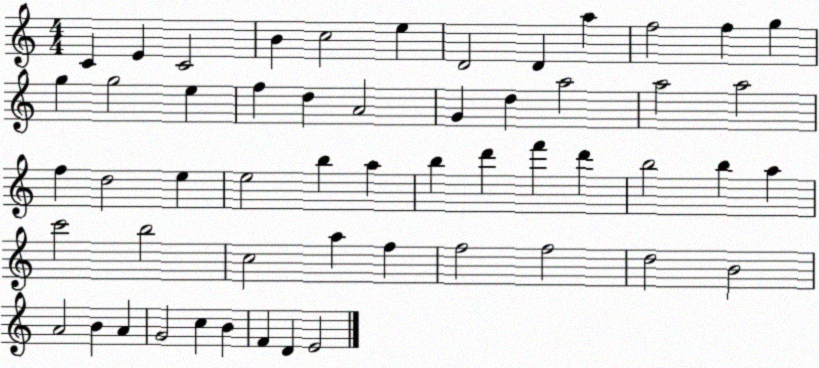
X:1
T:
M:4/4
L:1/8
K:C
C2 E2 C4 | B2 c4 e2 | D4 D2 a2 | f4 f2 g2 |
g2 g4 e2 | f2 d2 A4 | G2 d2 a4 | a4 a4 |
f2 d4 e2 | e4 b2 a2 | b2 d'2 f'2 d'2 | b4 b2 a2 |
c'4 b4 | c4 a2 f2 | f4 f4 | d4 B4 |
A4 B2 A2 | G4 c2 B2 | F2 D2 E4 |]